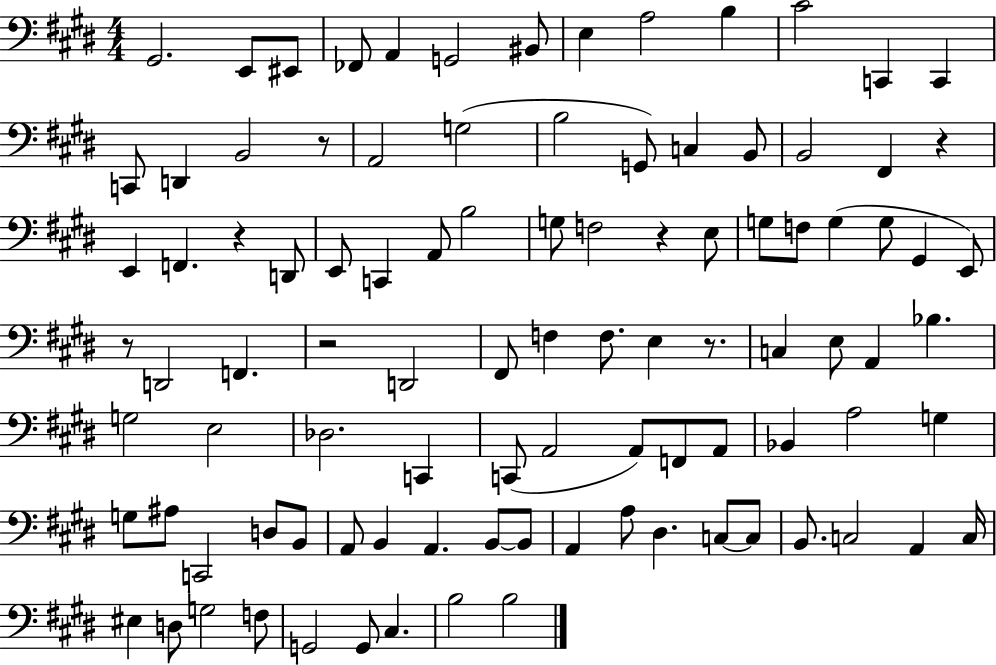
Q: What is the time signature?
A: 4/4